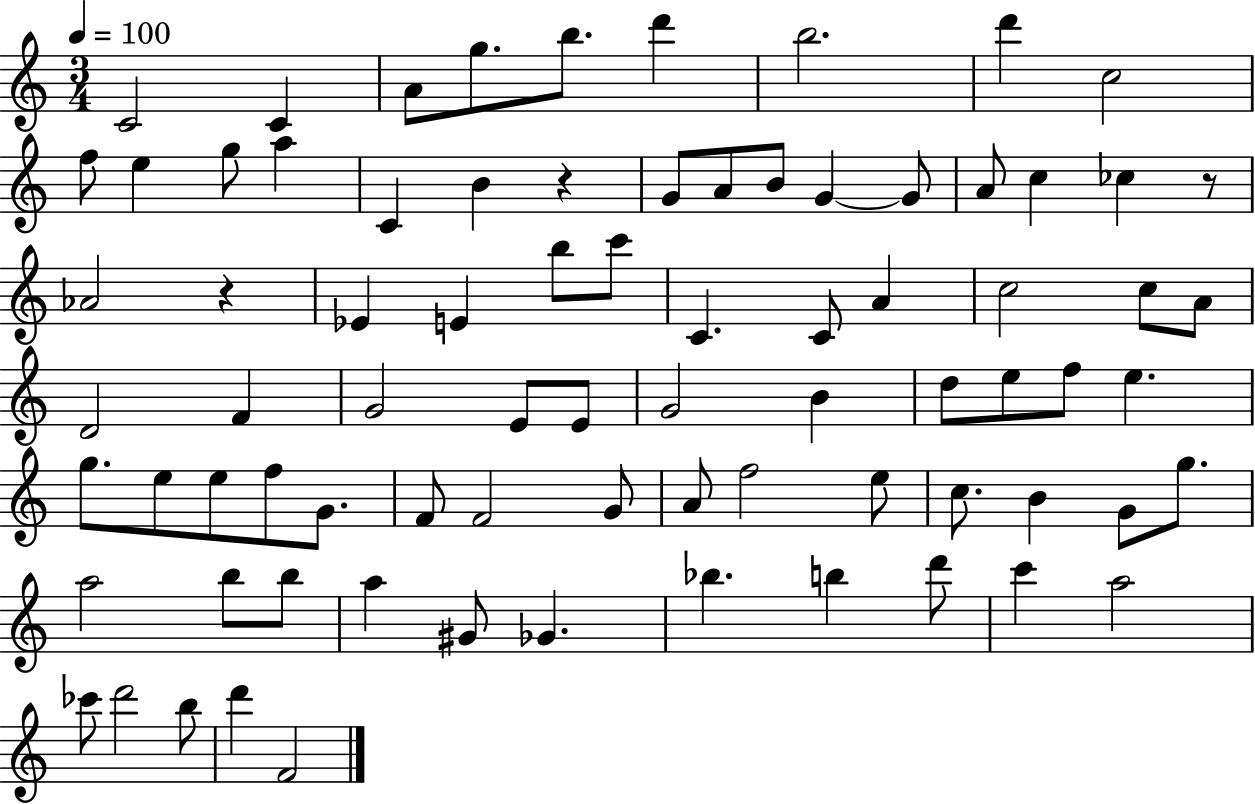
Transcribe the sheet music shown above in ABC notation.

X:1
T:
M:3/4
L:1/8
Q:1/4=100
K:C
C4 C2 | A g3/2 b3/2 d'2 | b6 | d'2 c4 |
f e2 g a2 | C2 B2 z2 | G A B G2- G | A c2 _c2 z |
_A4 z2 | _E2 =E2 b c' | C3 C A2 | c4 c A |
D4 F2 | G4 E E | G4 B2 | d e f e3 |
g3/2 e e f G3/2 | F F4 G | A f4 e | c3/2 B2 G g3/2 |
a4 b b | a2 ^G _G3 | _b3 =b2 d' | c'2 a4 |
_c' d'4 b | d'2 F4 |]